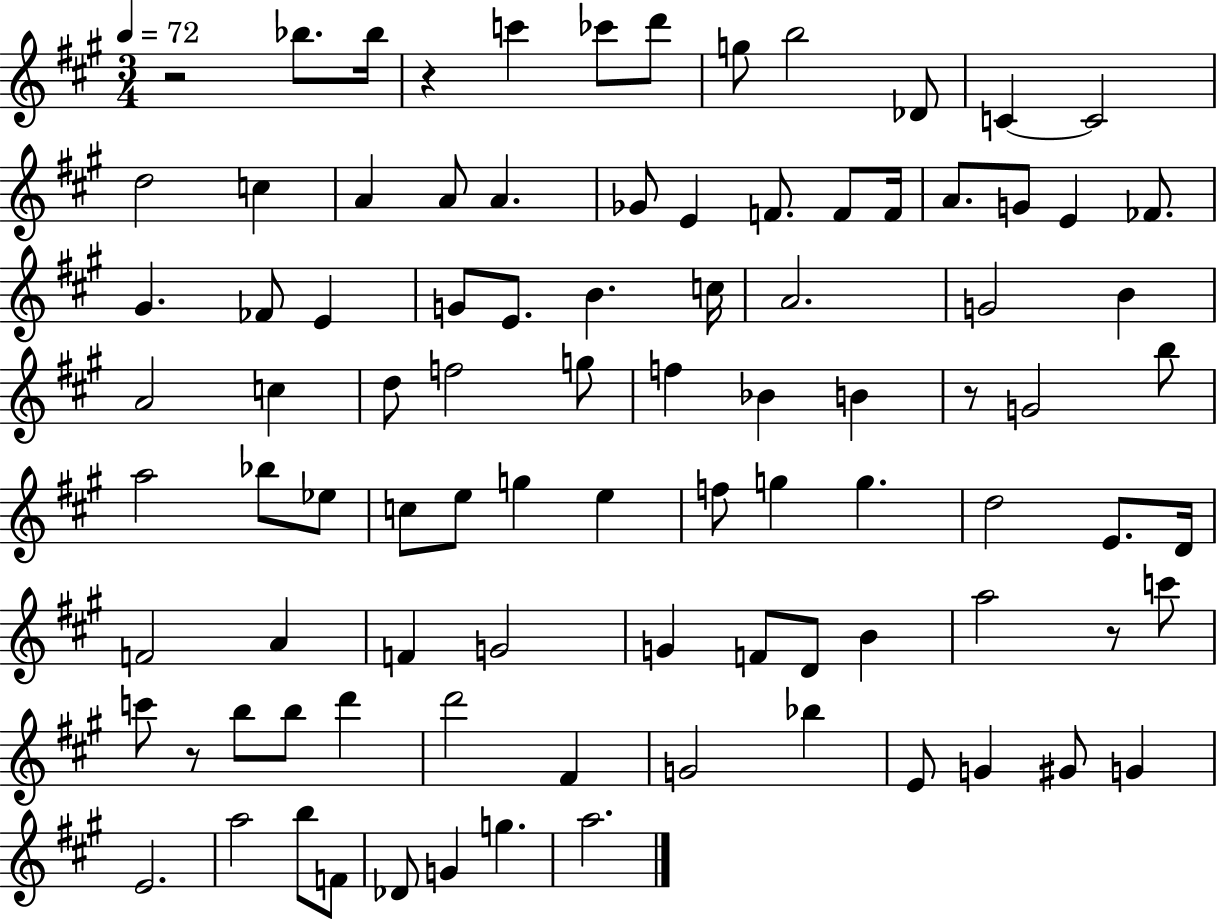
R/h Bb5/e. Bb5/s R/q C6/q Cb6/e D6/e G5/e B5/h Db4/e C4/q C4/h D5/h C5/q A4/q A4/e A4/q. Gb4/e E4/q F4/e. F4/e F4/s A4/e. G4/e E4/q Fb4/e. G#4/q. Fb4/e E4/q G4/e E4/e. B4/q. C5/s A4/h. G4/h B4/q A4/h C5/q D5/e F5/h G5/e F5/q Bb4/q B4/q R/e G4/h B5/e A5/h Bb5/e Eb5/e C5/e E5/e G5/q E5/q F5/e G5/q G5/q. D5/h E4/e. D4/s F4/h A4/q F4/q G4/h G4/q F4/e D4/e B4/q A5/h R/e C6/e C6/e R/e B5/e B5/e D6/q D6/h F#4/q G4/h Bb5/q E4/e G4/q G#4/e G4/q E4/h. A5/h B5/e F4/e Db4/e G4/q G5/q. A5/h.